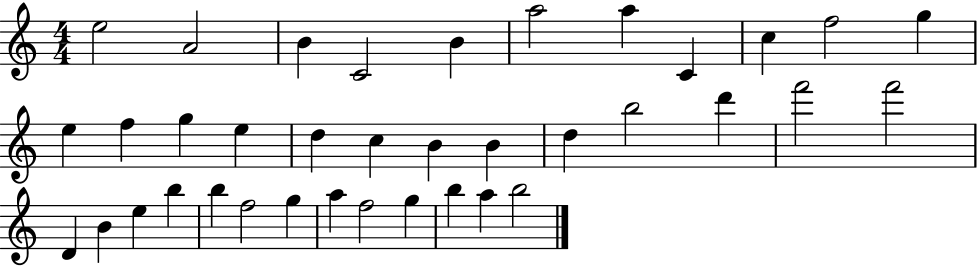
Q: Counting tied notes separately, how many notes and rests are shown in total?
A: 37